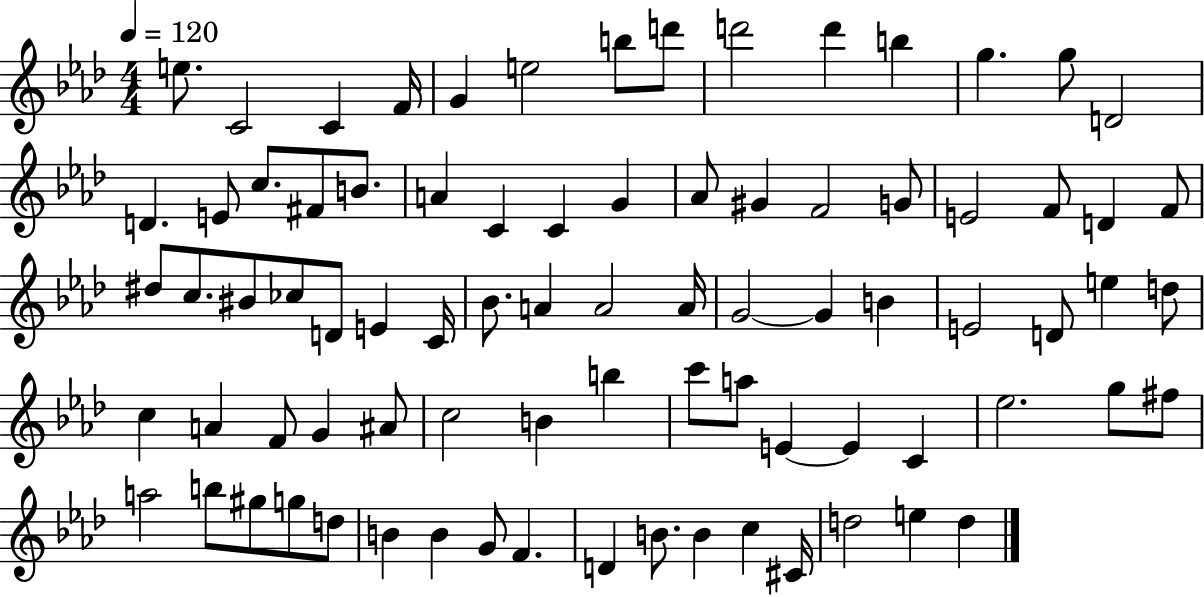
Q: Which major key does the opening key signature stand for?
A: Ab major